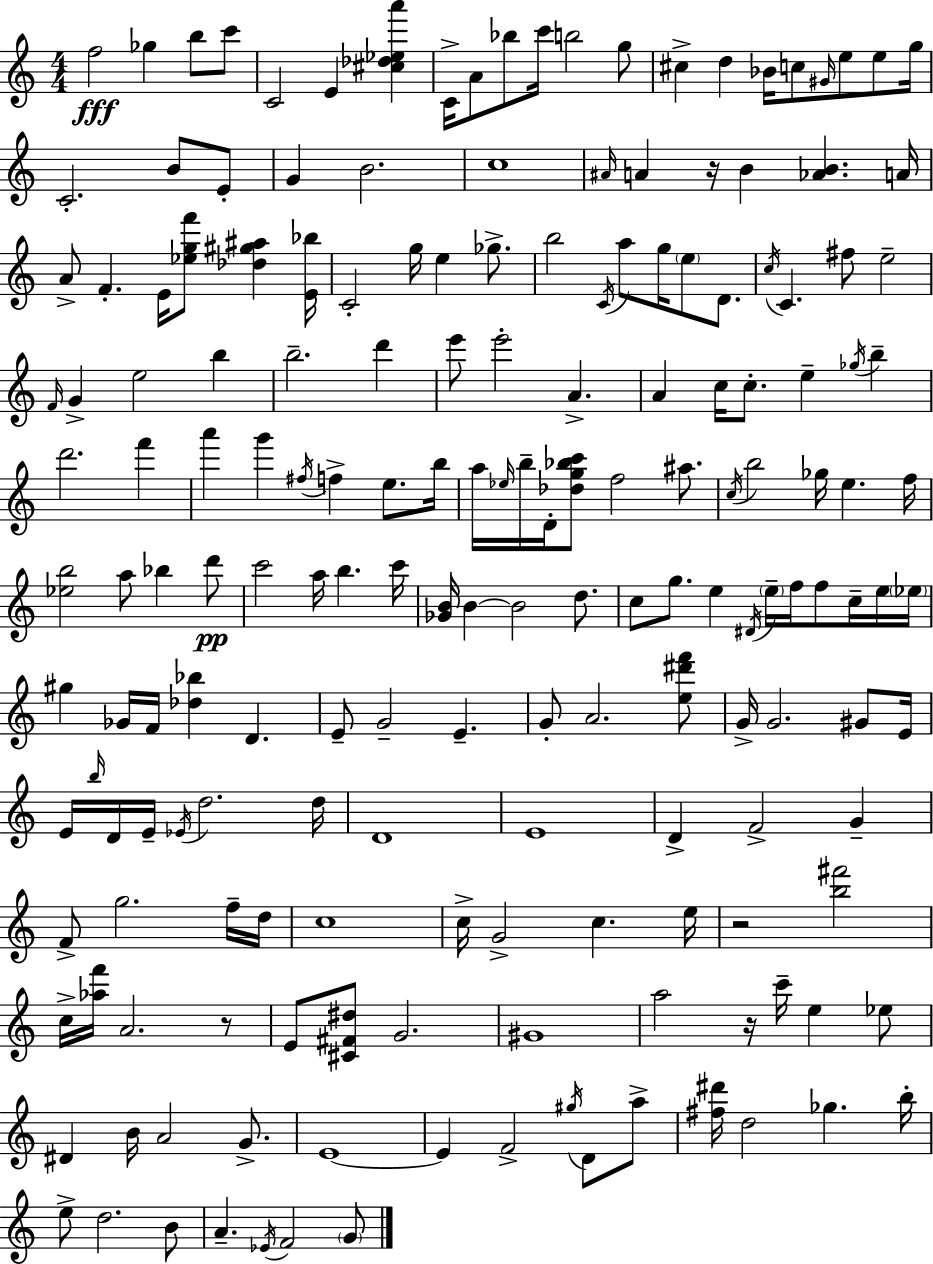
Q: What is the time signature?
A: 4/4